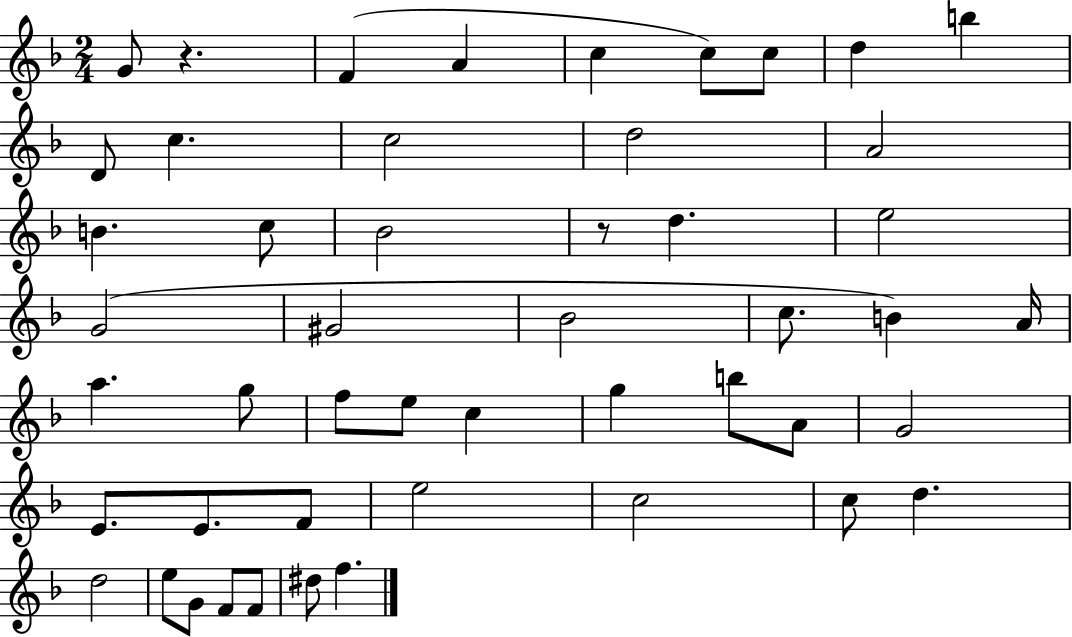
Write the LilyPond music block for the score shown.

{
  \clef treble
  \numericTimeSignature
  \time 2/4
  \key f \major
  g'8 r4. | f'4( a'4 | c''4 c''8) c''8 | d''4 b''4 | \break d'8 c''4. | c''2 | d''2 | a'2 | \break b'4. c''8 | bes'2 | r8 d''4. | e''2 | \break g'2( | gis'2 | bes'2 | c''8. b'4) a'16 | \break a''4. g''8 | f''8 e''8 c''4 | g''4 b''8 a'8 | g'2 | \break e'8. e'8. f'8 | e''2 | c''2 | c''8 d''4. | \break d''2 | e''8 g'8 f'8 f'8 | dis''8 f''4. | \bar "|."
}